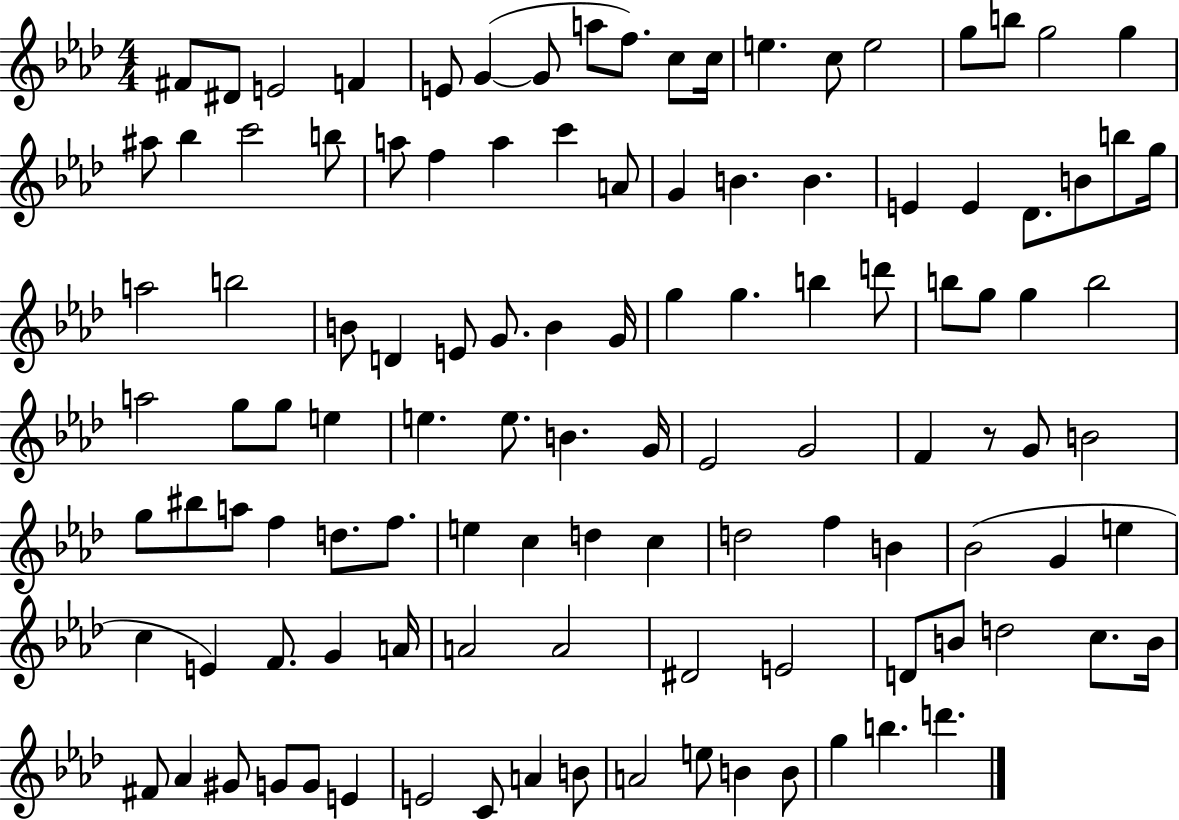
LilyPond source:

{
  \clef treble
  \numericTimeSignature
  \time 4/4
  \key aes \major
  fis'8 dis'8 e'2 f'4 | e'8 g'4~( g'8 a''8 f''8.) c''8 c''16 | e''4. c''8 e''2 | g''8 b''8 g''2 g''4 | \break ais''8 bes''4 c'''2 b''8 | a''8 f''4 a''4 c'''4 a'8 | g'4 b'4. b'4. | e'4 e'4 des'8. b'8 b''8 g''16 | \break a''2 b''2 | b'8 d'4 e'8 g'8. b'4 g'16 | g''4 g''4. b''4 d'''8 | b''8 g''8 g''4 b''2 | \break a''2 g''8 g''8 e''4 | e''4. e''8. b'4. g'16 | ees'2 g'2 | f'4 r8 g'8 b'2 | \break g''8 bis''8 a''8 f''4 d''8. f''8. | e''4 c''4 d''4 c''4 | d''2 f''4 b'4 | bes'2( g'4 e''4 | \break c''4 e'4) f'8. g'4 a'16 | a'2 a'2 | dis'2 e'2 | d'8 b'8 d''2 c''8. b'16 | \break fis'8 aes'4 gis'8 g'8 g'8 e'4 | e'2 c'8 a'4 b'8 | a'2 e''8 b'4 b'8 | g''4 b''4. d'''4. | \break \bar "|."
}